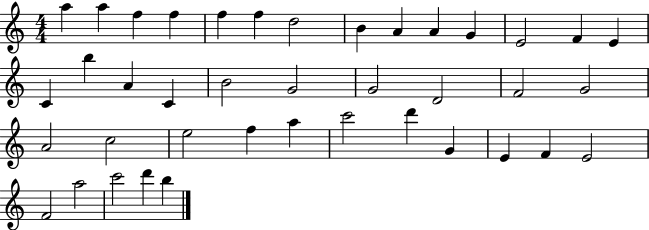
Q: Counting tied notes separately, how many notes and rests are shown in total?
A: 40